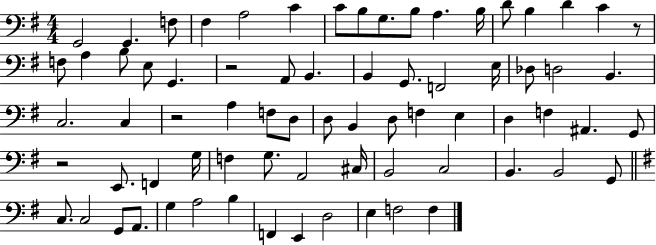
G2/h G2/q. F3/e F#3/q A3/h C4/q C4/e B3/e G3/e. B3/e A3/q. B3/s D4/e B3/q D4/q C4/q R/e F3/e A3/q B3/e E3/e G2/q. R/h A2/e B2/q. B2/q G2/e. F2/h E3/s Db3/e D3/h B2/q. C3/h. C3/q R/h A3/q F3/e D3/e D3/e B2/q D3/e F3/q E3/q D3/q F3/q A#2/q. G2/e R/h E2/e. F2/q G3/s F3/q G3/e. A2/h C#3/s B2/h C3/h B2/q. B2/h G2/e C3/e. C3/h G2/e A2/e. G3/q A3/h B3/q F2/q E2/q D3/h E3/q F3/h F3/q